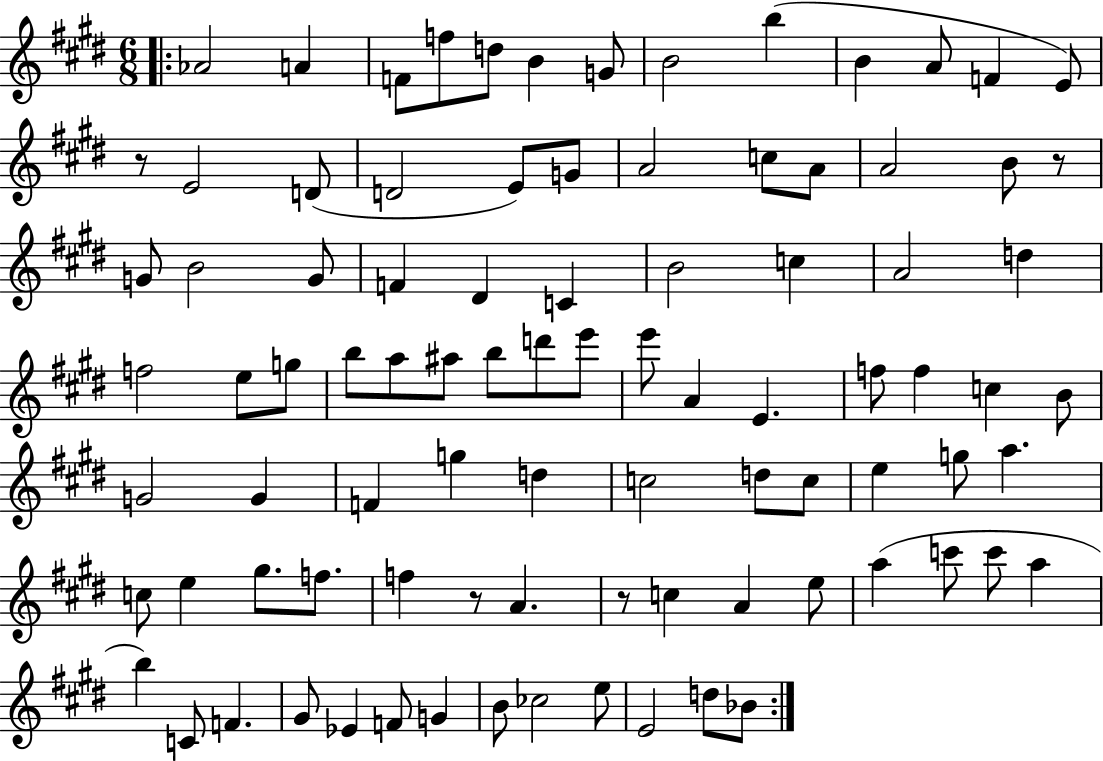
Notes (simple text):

Ab4/h A4/q F4/e F5/e D5/e B4/q G4/e B4/h B5/q B4/q A4/e F4/q E4/e R/e E4/h D4/e D4/h E4/e G4/e A4/h C5/e A4/e A4/h B4/e R/e G4/e B4/h G4/e F4/q D#4/q C4/q B4/h C5/q A4/h D5/q F5/h E5/e G5/e B5/e A5/e A#5/e B5/e D6/e E6/e E6/e A4/q E4/q. F5/e F5/q C5/q B4/e G4/h G4/q F4/q G5/q D5/q C5/h D5/e C5/e E5/q G5/e A5/q. C5/e E5/q G#5/e. F5/e. F5/q R/e A4/q. R/e C5/q A4/q E5/e A5/q C6/e C6/e A5/q B5/q C4/e F4/q. G#4/e Eb4/q F4/e G4/q B4/e Cb5/h E5/e E4/h D5/e Bb4/e